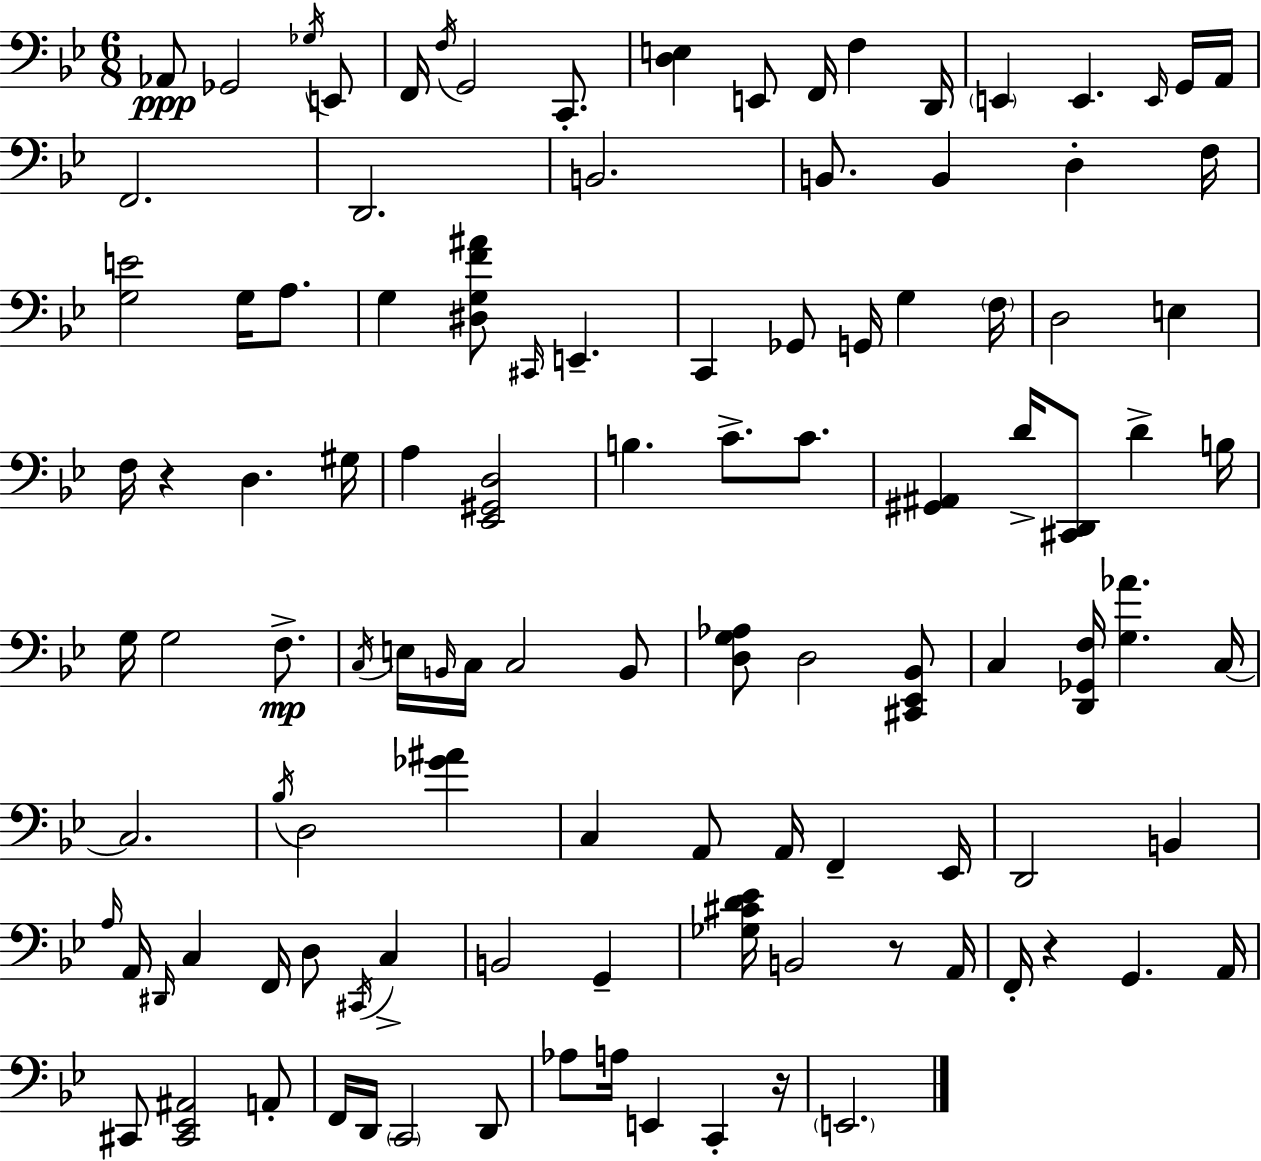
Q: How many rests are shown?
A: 4